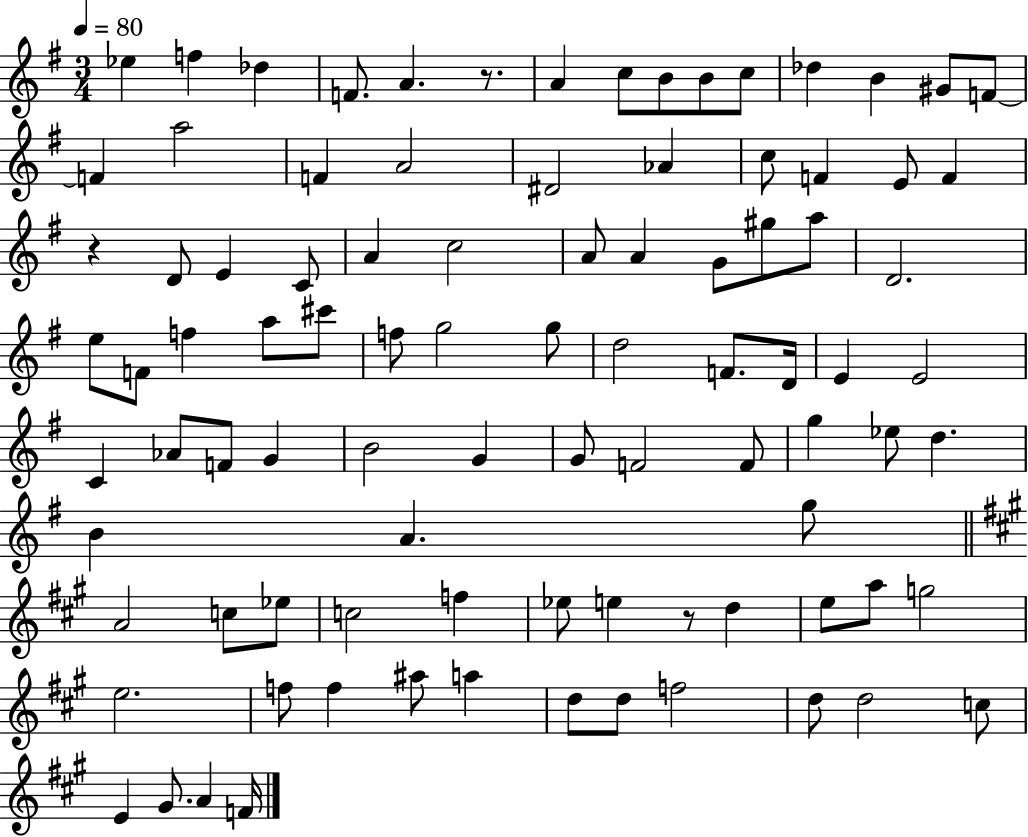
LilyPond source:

{
  \clef treble
  \numericTimeSignature
  \time 3/4
  \key g \major
  \tempo 4 = 80
  ees''4 f''4 des''4 | f'8. a'4. r8. | a'4 c''8 b'8 b'8 c''8 | des''4 b'4 gis'8 f'8~ | \break f'4 a''2 | f'4 a'2 | dis'2 aes'4 | c''8 f'4 e'8 f'4 | \break r4 d'8 e'4 c'8 | a'4 c''2 | a'8 a'4 g'8 gis''8 a''8 | d'2. | \break e''8 f'8 f''4 a''8 cis'''8 | f''8 g''2 g''8 | d''2 f'8. d'16 | e'4 e'2 | \break c'4 aes'8 f'8 g'4 | b'2 g'4 | g'8 f'2 f'8 | g''4 ees''8 d''4. | \break b'4 a'4. g''8 | \bar "||" \break \key a \major a'2 c''8 ees''8 | c''2 f''4 | ees''8 e''4 r8 d''4 | e''8 a''8 g''2 | \break e''2. | f''8 f''4 ais''8 a''4 | d''8 d''8 f''2 | d''8 d''2 c''8 | \break e'4 gis'8. a'4 f'16 | \bar "|."
}